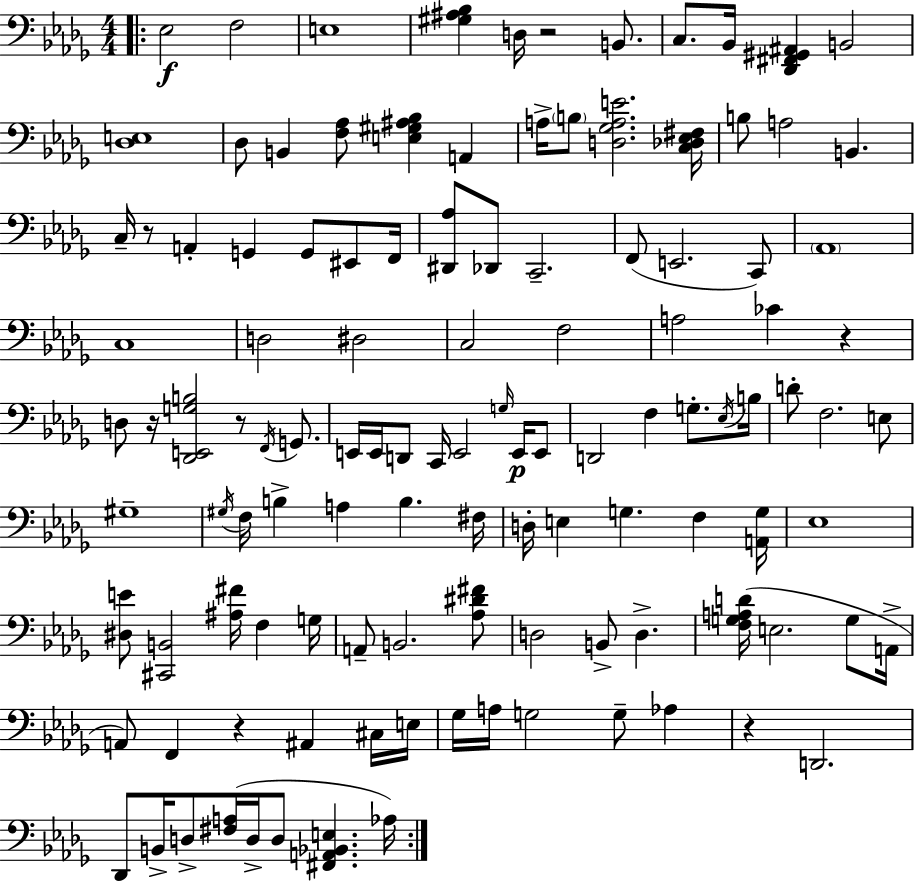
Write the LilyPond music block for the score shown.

{
  \clef bass
  \numericTimeSignature
  \time 4/4
  \key bes \minor
  \repeat volta 2 { \bar ".|:" ees2\f f2 | e1 | <gis ais bes>4 d16 r2 b,8. | c8. bes,16 <des, fis, gis, ais,>4 b,2 | \break <des e>1 | des8 b,4 <f aes>8 <e gis ais bes>4 a,4 | a16-> \parenthesize b8 <d ges a e'>2. <c des ees fis>16 | b8 a2 b,4. | \break c16-- r8 a,4-. g,4 g,8 eis,8 f,16 | <dis, aes>8 des,8 c,2.-- | f,8( e,2. c,8) | \parenthesize aes,1 | \break c1 | d2 dis2 | c2 f2 | a2 ces'4 r4 | \break d8 r16 <des, e, g b>2 r8 \acciaccatura { f,16 } g,8. | e,16 e,16 d,8 c,16 e,2 \grace { g16 } e,16\p e,8 | d,2 f4 g8.-. \acciaccatura { ees16 } b16 | d'8-. f2. e8 | \break gis1-- | \acciaccatura { gis16 } f16 b4-> a4 b4. fis16 | d16-. e4 g4. f4 <a, g>16 | ees1 | \break <dis e'>8 <cis, b,>2 <ais fis'>16 f4 g16 | a,8-- b,2. <aes dis' fis'>8 | d2 b,8-> d4.-> | <f g a d'>16( e2. g8 a,16-> | \break a,8) f,4 r4 ais,4 cis16 e16 | ges16 a16 g2 g8-- aes4 | r4 d,2. | des,8 b,16-> d8-> <fis a>16( d16-> d8 <fis, a, bes, e>4. aes16) | \break }
}